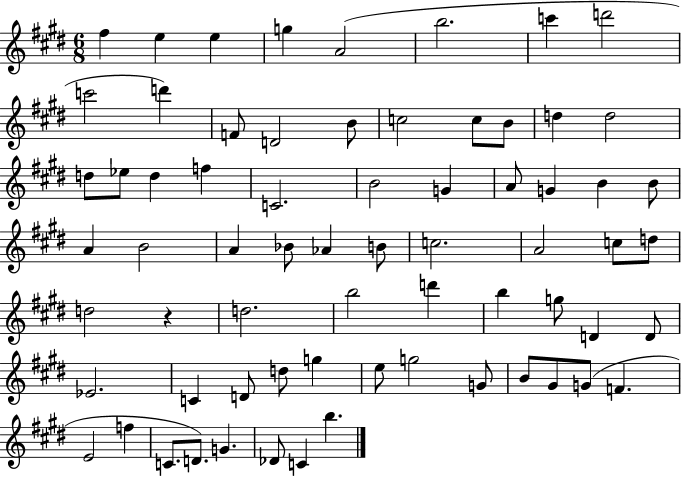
{
  \clef treble
  \numericTimeSignature
  \time 6/8
  \key e \major
  fis''4 e''4 e''4 | g''4 a'2( | b''2. | c'''4 d'''2 | \break c'''2 d'''4) | f'8 d'2 b'8 | c''2 c''8 b'8 | d''4 d''2 | \break d''8 ees''8 d''4 f''4 | c'2. | b'2 g'4 | a'8 g'4 b'4 b'8 | \break a'4 b'2 | a'4 bes'8 aes'4 b'8 | c''2. | a'2 c''8 d''8 | \break d''2 r4 | d''2. | b''2 d'''4 | b''4 g''8 d'4 d'8 | \break ees'2. | c'4 d'8 d''8 g''4 | e''8 g''2 g'8 | b'8 gis'8 g'8( f'4. | \break e'2 f''4 | c'8. d'8.) g'4. | des'8 c'4 b''4. | \bar "|."
}